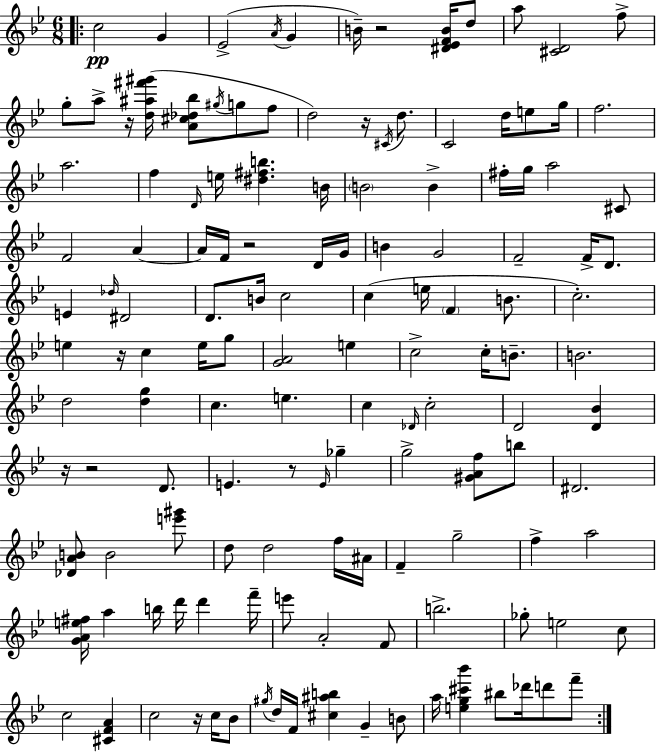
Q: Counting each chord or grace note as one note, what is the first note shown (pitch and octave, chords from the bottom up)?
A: C5